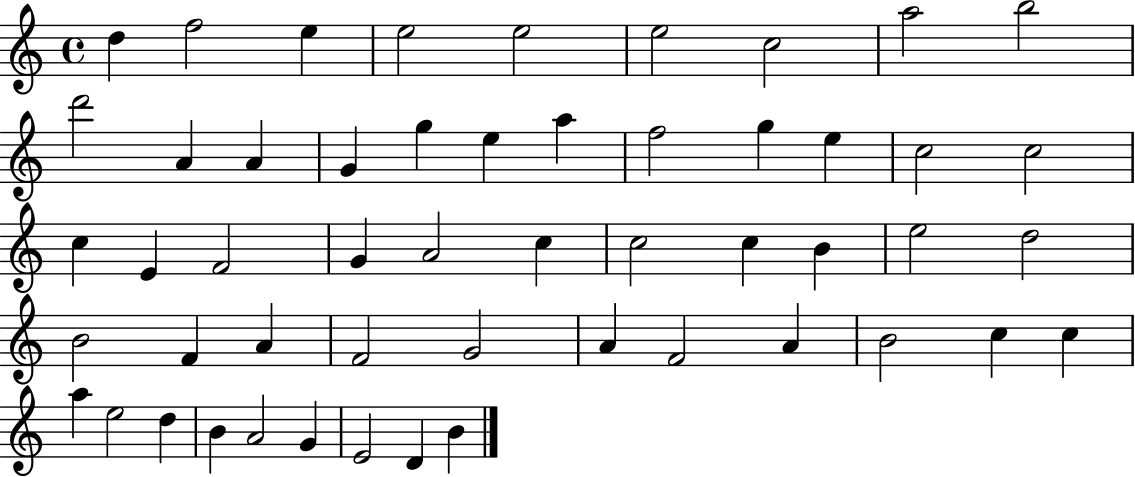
D5/q F5/h E5/q E5/h E5/h E5/h C5/h A5/h B5/h D6/h A4/q A4/q G4/q G5/q E5/q A5/q F5/h G5/q E5/q C5/h C5/h C5/q E4/q F4/h G4/q A4/h C5/q C5/h C5/q B4/q E5/h D5/h B4/h F4/q A4/q F4/h G4/h A4/q F4/h A4/q B4/h C5/q C5/q A5/q E5/h D5/q B4/q A4/h G4/q E4/h D4/q B4/q